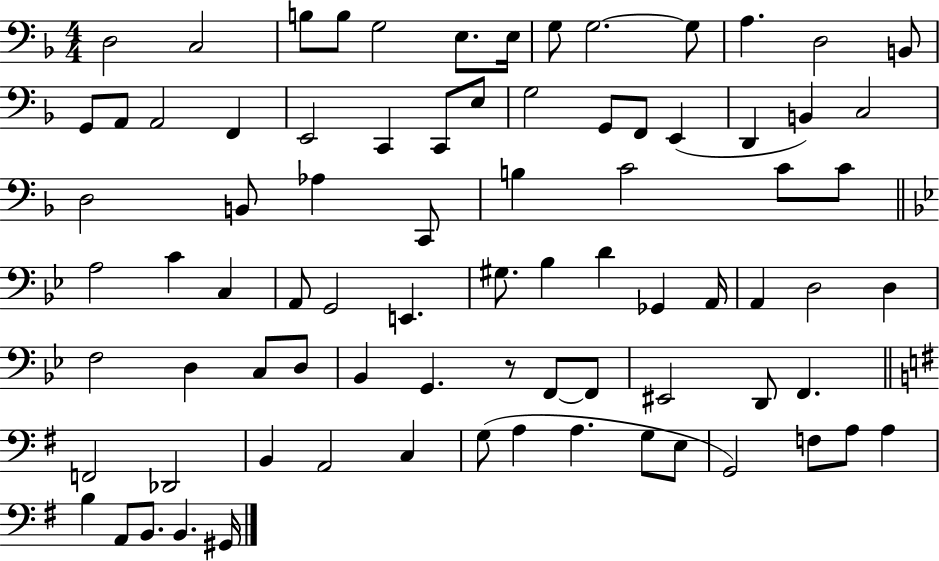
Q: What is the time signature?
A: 4/4